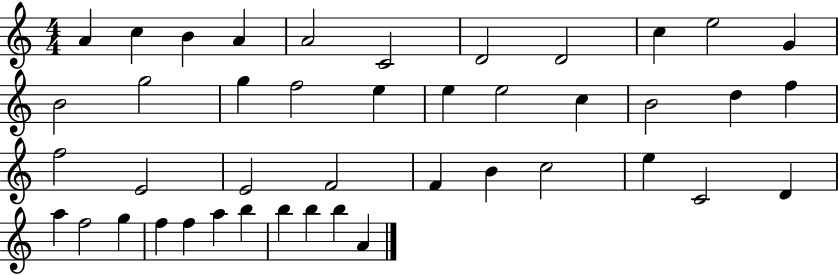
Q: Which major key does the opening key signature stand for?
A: C major